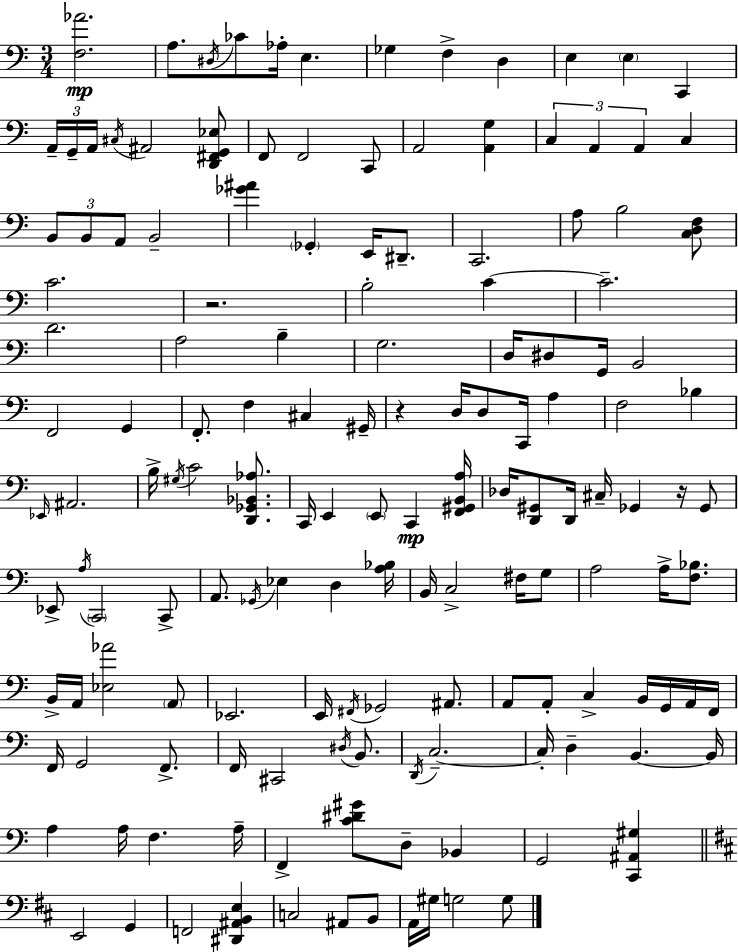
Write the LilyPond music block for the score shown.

{
  \clef bass
  \numericTimeSignature
  \time 3/4
  \key c \major
  <f aes'>2.\mp | a8. \acciaccatura { dis16 } ces'8 aes16-. e4. | ges4 f4-> d4 | e4 \parenthesize e4 c,4 | \break \tuplet 3/2 { a,16-- g,16-- a,16 } \acciaccatura { cis16 } ais,2 <d, fis, g, ees>8 | f,8 f,2 c,8 | a,2 <a, g>4 | \tuplet 3/2 { c4 a,4 a,4 } c4 | \break \tuplet 3/2 { b,8 b,8 a,8 } b,2-- | <ges' ais'>4 \parenthesize ges,4-. e,16 dis,8.-- | c,2. | a8 b2 <c d f>8 | \break c'2. | r2. | b2-. c'4~ | c'2.-- | \break d'2. | a2 b4-- | g2. | d16 dis8 g,16 b,2 | \break f,2 g,4 | f,8.-. f4 cis4 gis,16-- | r4 d16 d8 c,16 a4 | f2 bes4 | \break \grace { ees,16 } ais,2. | b16-> \acciaccatura { gis16 } c'2 <d, ges, bes, aes>8. | c,16 e,4 \parenthesize e,8 c,4\mp <f, gis, b, a>16 | des16 <d, gis,>8 d,16 cis16-- ges,4 r16 ges,8 | \break ees,8-> \acciaccatura { a16 } \parenthesize c,2 c,8-> | a,8. \acciaccatura { ges,16 } ees4 d4 <a bes>16 | b,16 c2-> fis16 g8 | a2 a16-> <f bes>8. | \break b,16-> a,16 <ees aes'>2 \parenthesize a,8 | ees,2. | e,16 \acciaccatura { fis,16 } ges,2 ais,8. | a,8 a,8-. c4-> b,16 g,16 a,16 f,16 | \break f,16 g,2 f,8.-> | f,16 cis,2 \acciaccatura { dis16 } b,8. | \acciaccatura { d,16 } c2.--~ | c16-. d4-- b,4.~ b,16 | \break a4 a16 f4. a16-- | f,4-> <c' dis' gis'>8 d8-- bes,4 | g,2 <c, ais, gis>4 | \bar "||" \break \key d \major e,2 g,4 | f,2 <dis, ais, b, e>4 | c2 ais,8 b,8 | a,16 gis16 g2 g8 | \break \bar "|."
}